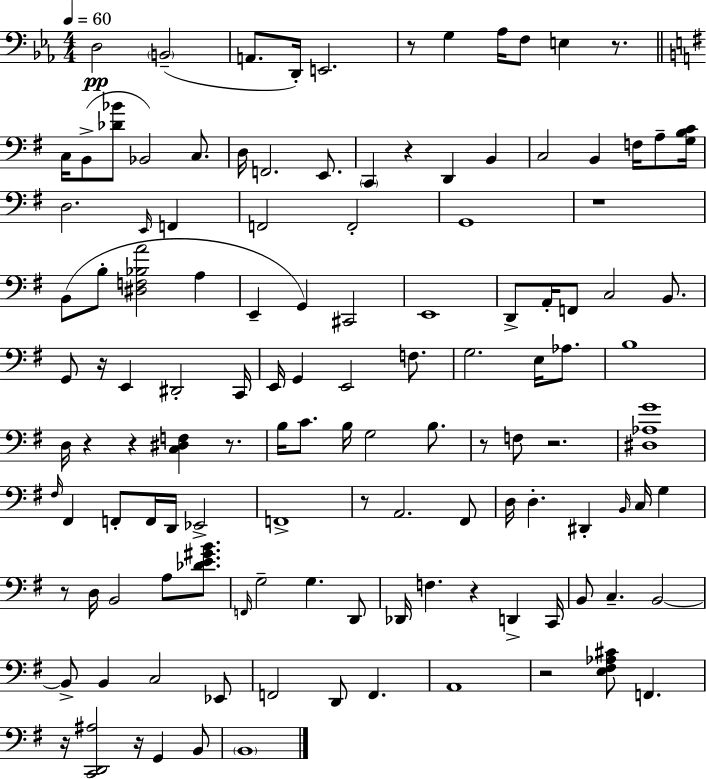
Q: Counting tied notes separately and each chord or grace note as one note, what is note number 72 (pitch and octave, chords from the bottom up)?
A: F2